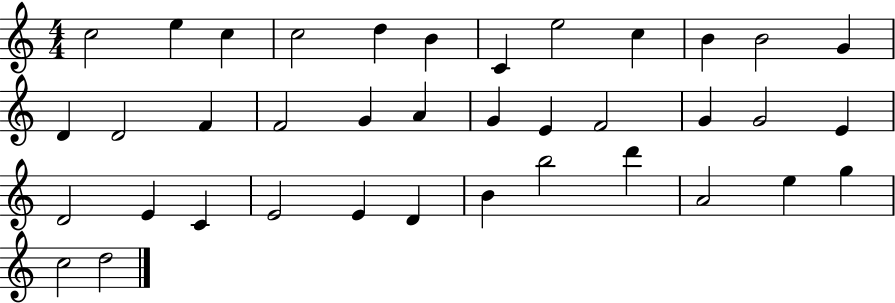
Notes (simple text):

C5/h E5/q C5/q C5/h D5/q B4/q C4/q E5/h C5/q B4/q B4/h G4/q D4/q D4/h F4/q F4/h G4/q A4/q G4/q E4/q F4/h G4/q G4/h E4/q D4/h E4/q C4/q E4/h E4/q D4/q B4/q B5/h D6/q A4/h E5/q G5/q C5/h D5/h